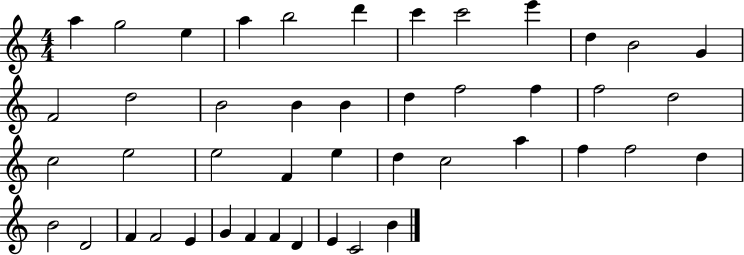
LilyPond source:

{
  \clef treble
  \numericTimeSignature
  \time 4/4
  \key c \major
  a''4 g''2 e''4 | a''4 b''2 d'''4 | c'''4 c'''2 e'''4 | d''4 b'2 g'4 | \break f'2 d''2 | b'2 b'4 b'4 | d''4 f''2 f''4 | f''2 d''2 | \break c''2 e''2 | e''2 f'4 e''4 | d''4 c''2 a''4 | f''4 f''2 d''4 | \break b'2 d'2 | f'4 f'2 e'4 | g'4 f'4 f'4 d'4 | e'4 c'2 b'4 | \break \bar "|."
}